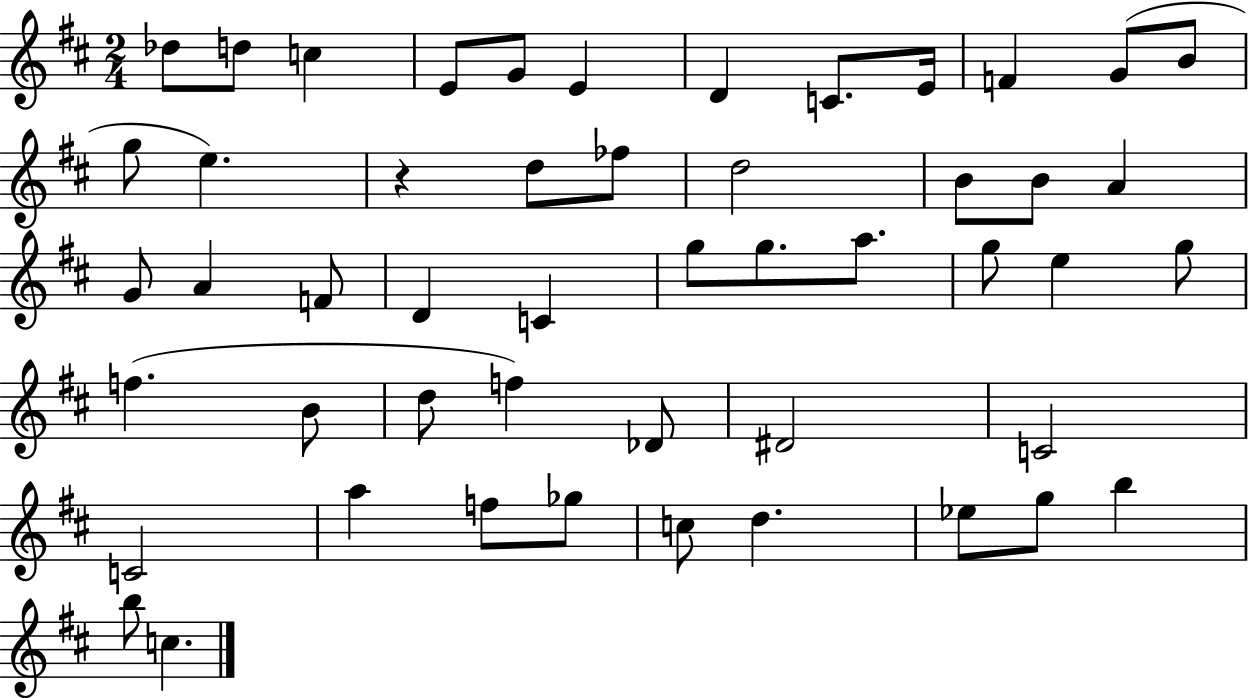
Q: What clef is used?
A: treble